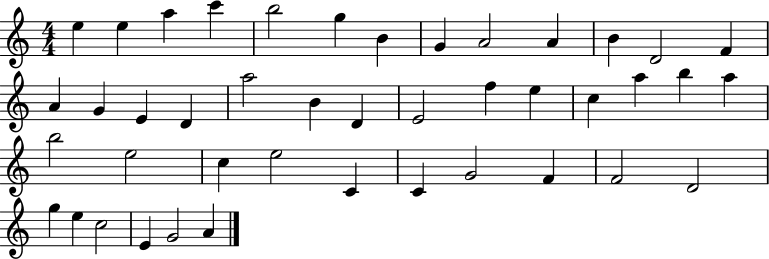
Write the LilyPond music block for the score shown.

{
  \clef treble
  \numericTimeSignature
  \time 4/4
  \key c \major
  e''4 e''4 a''4 c'''4 | b''2 g''4 b'4 | g'4 a'2 a'4 | b'4 d'2 f'4 | \break a'4 g'4 e'4 d'4 | a''2 b'4 d'4 | e'2 f''4 e''4 | c''4 a''4 b''4 a''4 | \break b''2 e''2 | c''4 e''2 c'4 | c'4 g'2 f'4 | f'2 d'2 | \break g''4 e''4 c''2 | e'4 g'2 a'4 | \bar "|."
}